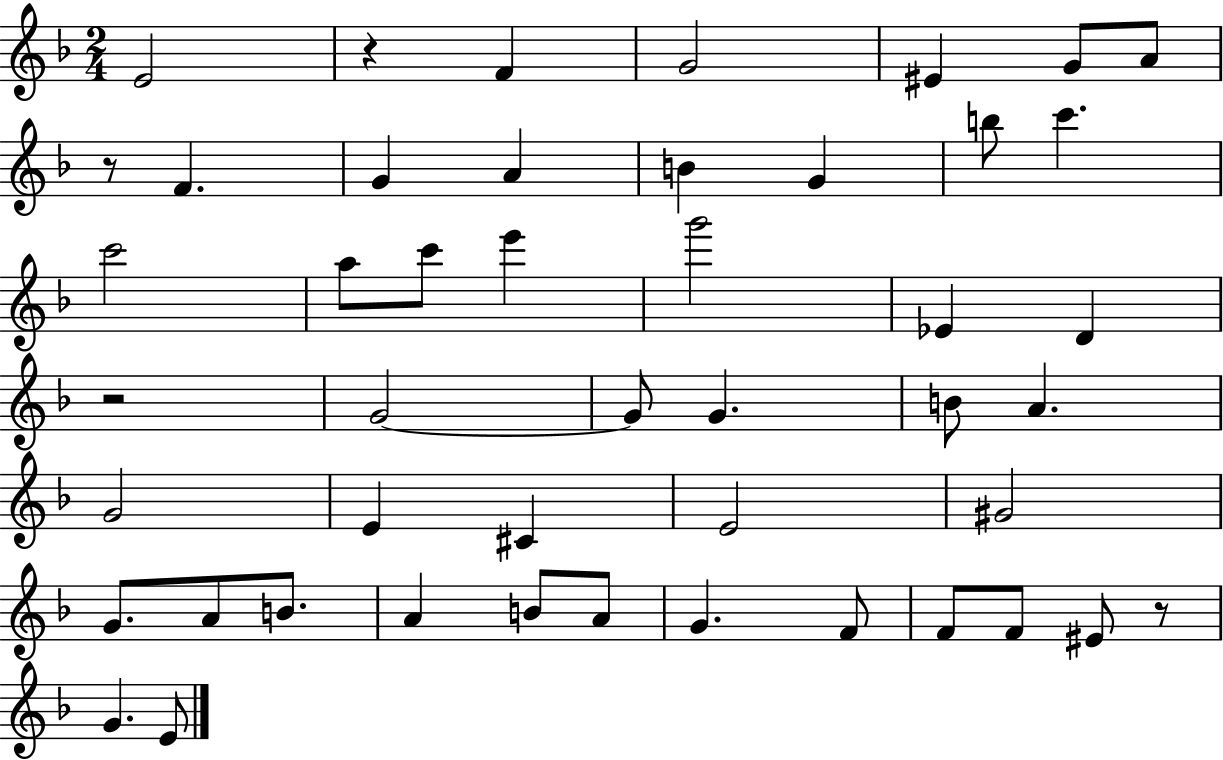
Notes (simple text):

E4/h R/q F4/q G4/h E#4/q G4/e A4/e R/e F4/q. G4/q A4/q B4/q G4/q B5/e C6/q. C6/h A5/e C6/e E6/q G6/h Eb4/q D4/q R/h G4/h G4/e G4/q. B4/e A4/q. G4/h E4/q C#4/q E4/h G#4/h G4/e. A4/e B4/e. A4/q B4/e A4/e G4/q. F4/e F4/e F4/e E#4/e R/e G4/q. E4/e